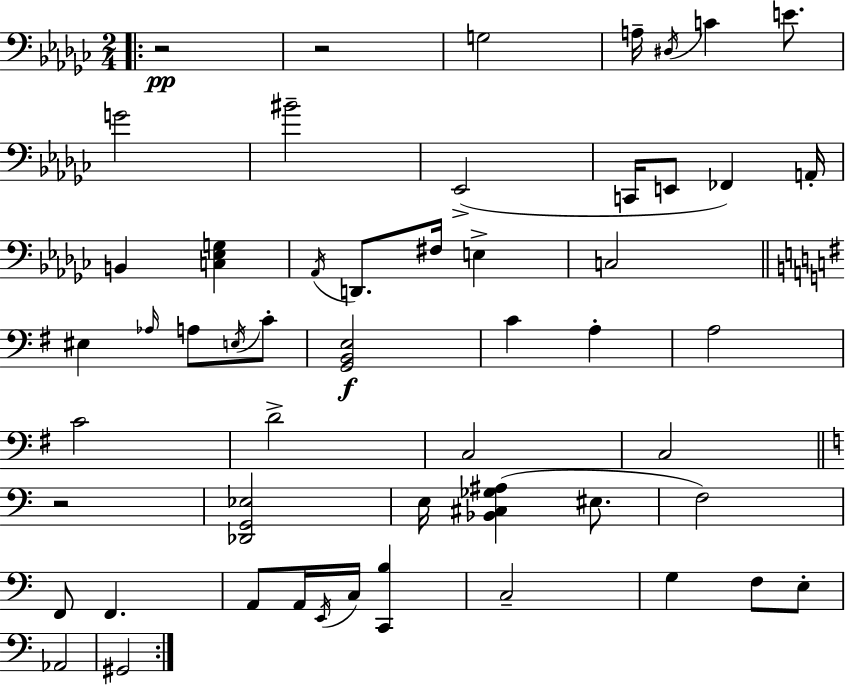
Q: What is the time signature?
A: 2/4